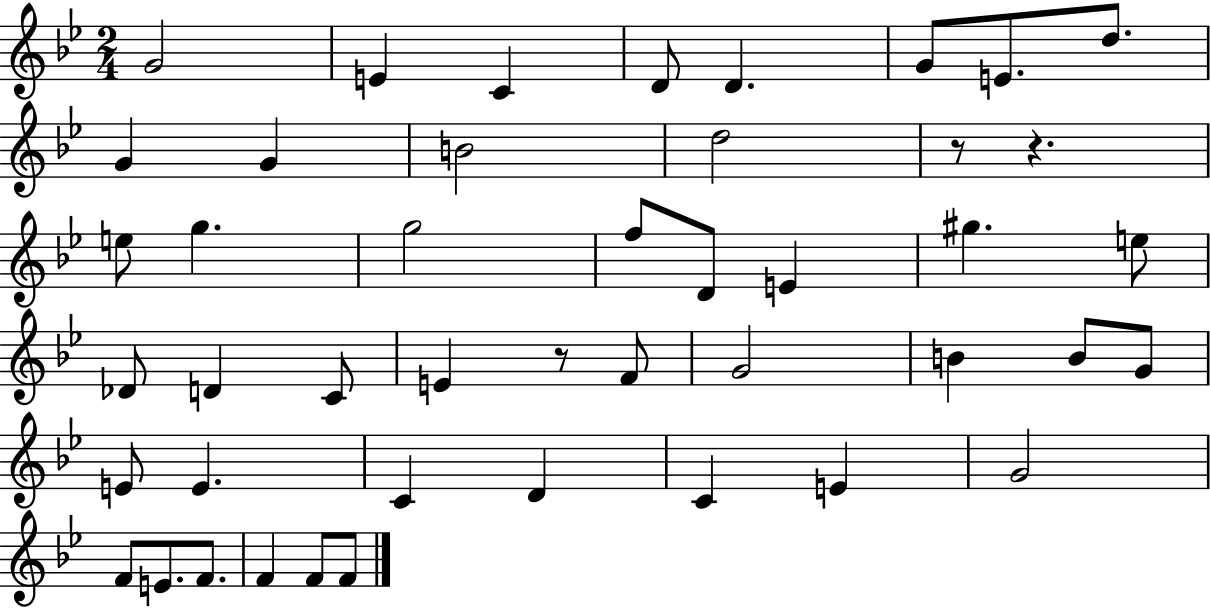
{
  \clef treble
  \numericTimeSignature
  \time 2/4
  \key bes \major
  g'2 | e'4 c'4 | d'8 d'4. | g'8 e'8. d''8. | \break g'4 g'4 | b'2 | d''2 | r8 r4. | \break e''8 g''4. | g''2 | f''8 d'8 e'4 | gis''4. e''8 | \break des'8 d'4 c'8 | e'4 r8 f'8 | g'2 | b'4 b'8 g'8 | \break e'8 e'4. | c'4 d'4 | c'4 e'4 | g'2 | \break f'8 e'8. f'8. | f'4 f'8 f'8 | \bar "|."
}